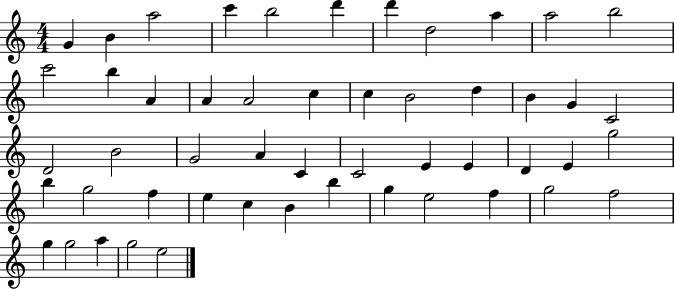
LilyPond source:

{
  \clef treble
  \numericTimeSignature
  \time 4/4
  \key c \major
  g'4 b'4 a''2 | c'''4 b''2 d'''4 | d'''4 d''2 a''4 | a''2 b''2 | \break c'''2 b''4 a'4 | a'4 a'2 c''4 | c''4 b'2 d''4 | b'4 g'4 c'2 | \break d'2 b'2 | g'2 a'4 c'4 | c'2 e'4 e'4 | d'4 e'4 g''2 | \break b''4 g''2 f''4 | e''4 c''4 b'4 b''4 | g''4 e''2 f''4 | g''2 f''2 | \break g''4 g''2 a''4 | g''2 e''2 | \bar "|."
}